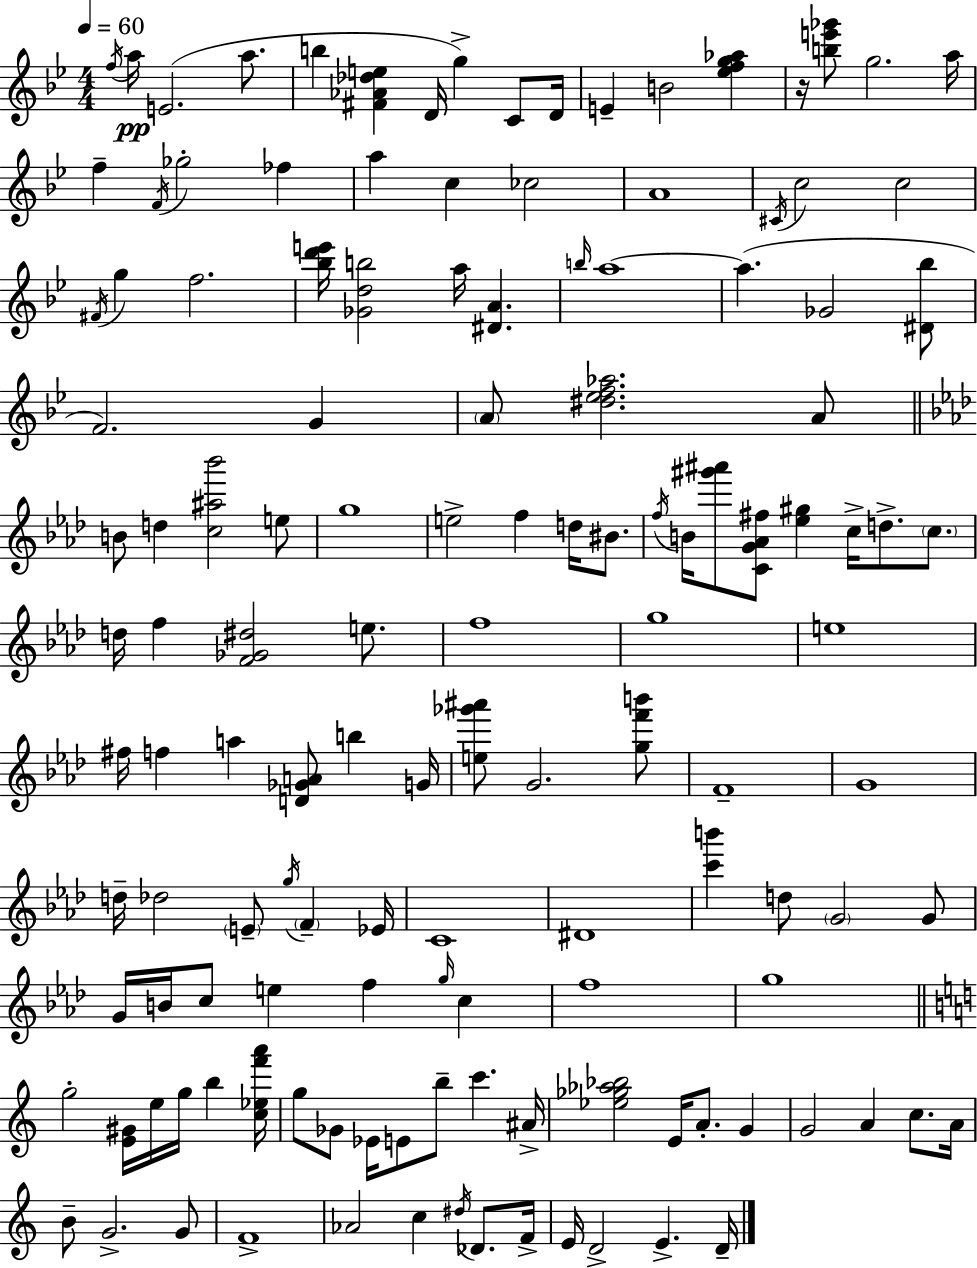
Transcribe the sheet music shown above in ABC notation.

X:1
T:
M:4/4
L:1/8
Q:1/4=60
K:Gm
{/f/2} !pp!a/2 (=E6 a3/2 | =b2 [^F_A_d=e]2 =D/2 !accent!g2) C =D/2 | !tenuto!=E2 =B4 [_efg_a]2 | z/2 [=b=e'_g'] =g6 a/2 |
!tenuto!f2 {/F/2} ._g4 _f2 | a2 c2 _c4 | A8 | {/^C/2} =c4 =c4 |
{/^F/2} g2 =f6 | [bd'=e']/2 [_Gd=b]4 a/2 [^DA]3 | {=b/2} a8- | (a3 _G4 [^Db] |
F6) G2 | A [^def_a]6 =A ||
K:Ab
=B =d2 [c^a_b']4 =e | g8 | !accent!=e4 f2 =d/2 ^B3/2 | {/f/2} =B/2 [^g'^a'] [C=G_A^f] [e^g]2 !accent!c/2 !accent!=d3/2 c3/2 |
=d/2 f2 [F_G^d]4 =e3/2 | f8 | g8 | =e8 |
^f/2 =f2 =a2 [=D_G=A] =b2 =G/2 | [=e_g'^a'] =G6 [=gf'=b'] | !tenuto!F8 | G8 |
!tenuto!=d/2 _d4 !tenuto!=E {/g/2} !tenuto!F2 _E/2 | C8 | ^D8 | [c'=b']2 =d G4 G |
G/2 =B/2 c =e2 f2 {g/2} c2 | f8 | g8 ||
K:Am
.g4 [E^G]/2 e/2 =g/2 b2 [c_ef'a']/2 | g _G _E/2 =E !tenuto!b c'3 !accent!^A/2 | [_e_g_a_b]4 =E/2 .=A3/2 =G2 | G4 A2 c3/2 A/2 |
!tenuto!B !accent!G6 G | !accent!F8 | _A4 c2 {/^d/2} _D3/2 !accent!F/2 | E/2 !accent!D4 !accent!E3 !tenuto!D/2 |]